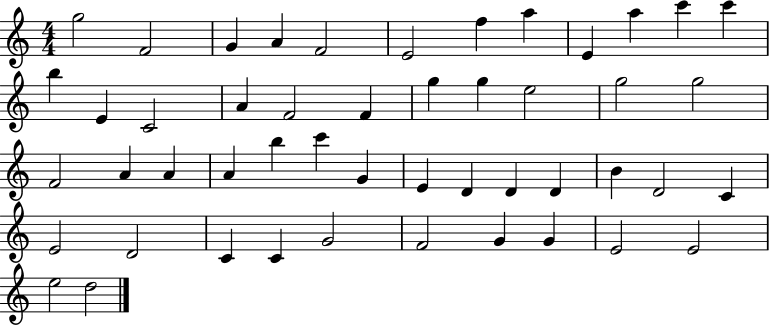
G5/h F4/h G4/q A4/q F4/h E4/h F5/q A5/q E4/q A5/q C6/q C6/q B5/q E4/q C4/h A4/q F4/h F4/q G5/q G5/q E5/h G5/h G5/h F4/h A4/q A4/q A4/q B5/q C6/q G4/q E4/q D4/q D4/q D4/q B4/q D4/h C4/q E4/h D4/h C4/q C4/q G4/h F4/h G4/q G4/q E4/h E4/h E5/h D5/h